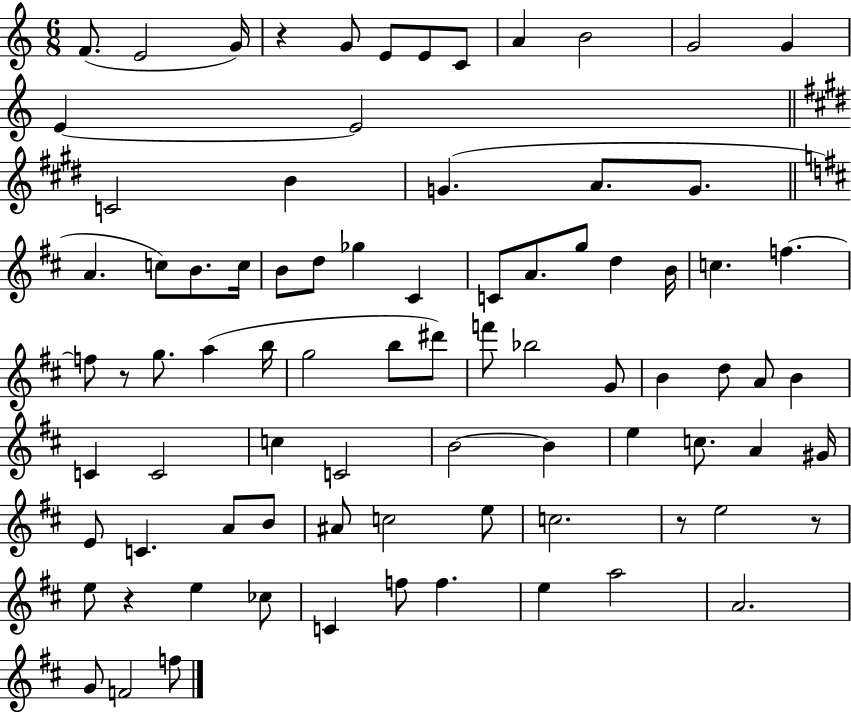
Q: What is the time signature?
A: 6/8